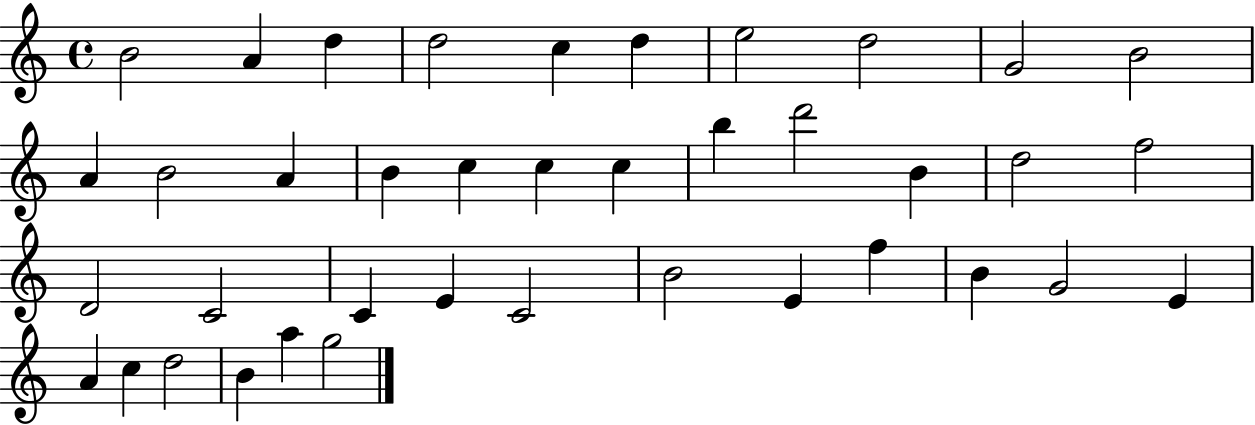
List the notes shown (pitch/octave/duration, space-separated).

B4/h A4/q D5/q D5/h C5/q D5/q E5/h D5/h G4/h B4/h A4/q B4/h A4/q B4/q C5/q C5/q C5/q B5/q D6/h B4/q D5/h F5/h D4/h C4/h C4/q E4/q C4/h B4/h E4/q F5/q B4/q G4/h E4/q A4/q C5/q D5/h B4/q A5/q G5/h